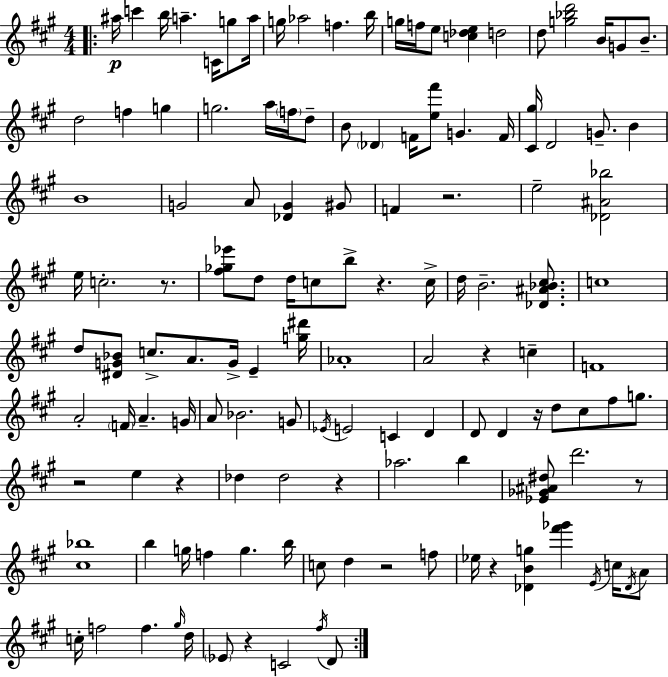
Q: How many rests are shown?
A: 12